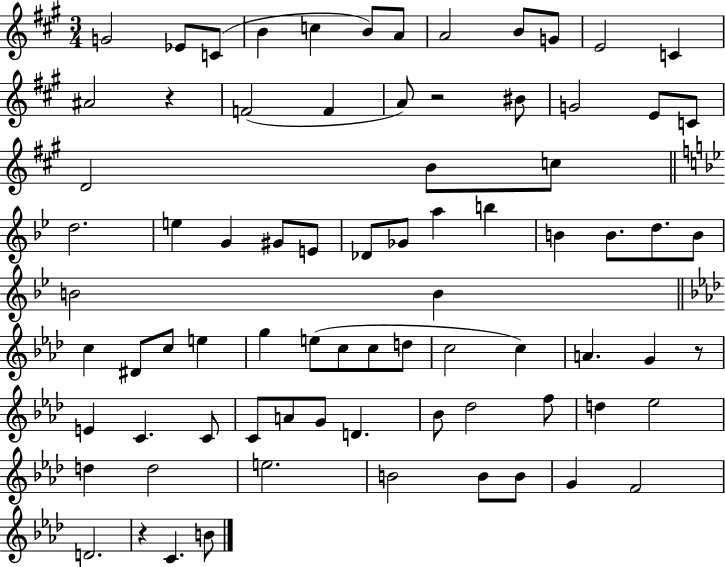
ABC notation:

X:1
T:
M:3/4
L:1/8
K:A
=G4 _E (=C | B2 =c2 B) A | A4 B =G | E4 =C2 |
^A4 z2 | (=F4 =F2 | A) z4 ^B | =G4 E =C |
D4 B =c ||
K:Bb
d6 | =e2 G2 ^G =E | _D _G a2 =b2 | =B2 =B3/2 d3/2 =B |
=B4 =B2 ||
K:Ab
c2 ^D c =e2 | g2 (=e c c =d | c4 c2) | =A3 G2 z |
=E2 C3 C | C =A G =D3 | B d4 f | =d2 e4 |
=d2 =d4 | =e6 | =B4 =B =B | G2 F4 |
=D6 | z2 C3 =B |]